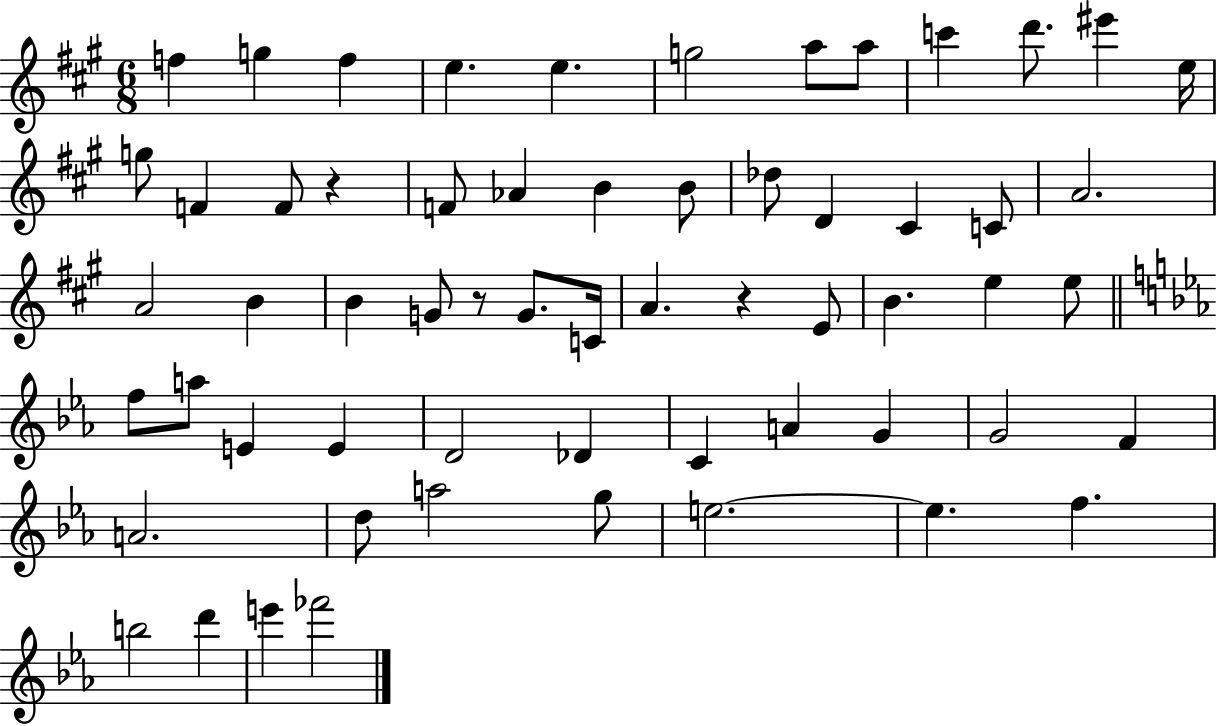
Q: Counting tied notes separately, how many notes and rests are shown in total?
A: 60